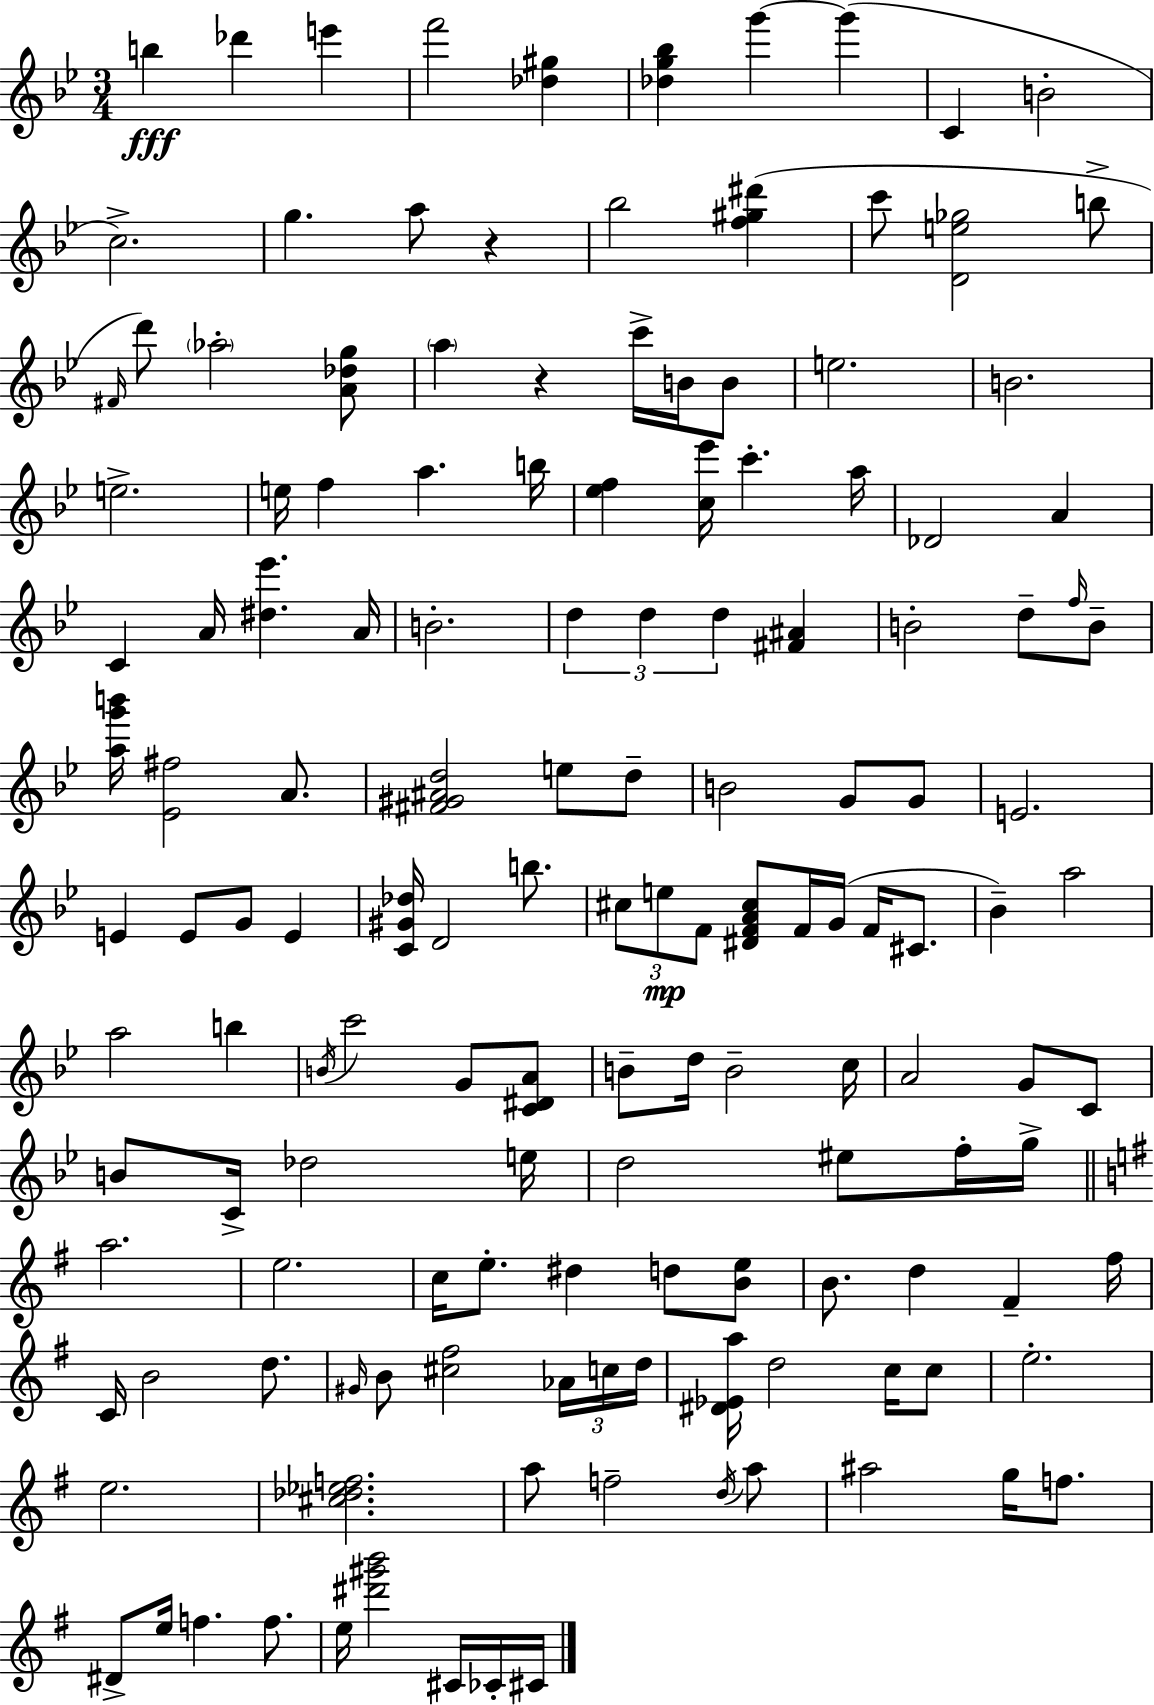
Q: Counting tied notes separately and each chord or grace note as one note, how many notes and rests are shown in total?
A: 145